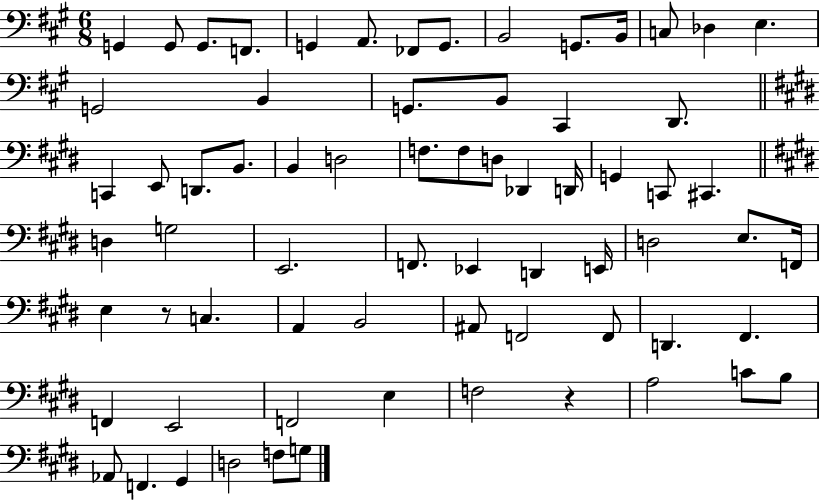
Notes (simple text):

G2/q G2/e G2/e. F2/e. G2/q A2/e. Fb2/e G2/e. B2/h G2/e. B2/s C3/e Db3/q E3/q. G2/h B2/q G2/e. B2/e C#2/q D2/e. C2/q E2/e D2/e. B2/e. B2/q D3/h F3/e. F3/e D3/e Db2/q D2/s G2/q C2/e C#2/q. D3/q G3/h E2/h. F2/e. Eb2/q D2/q E2/s D3/h E3/e. F2/s E3/q R/e C3/q. A2/q B2/h A#2/e F2/h F2/e D2/q. F#2/q. F2/q E2/h F2/h E3/q F3/h R/q A3/h C4/e B3/e Ab2/e F2/q. G#2/q D3/h F3/e G3/e